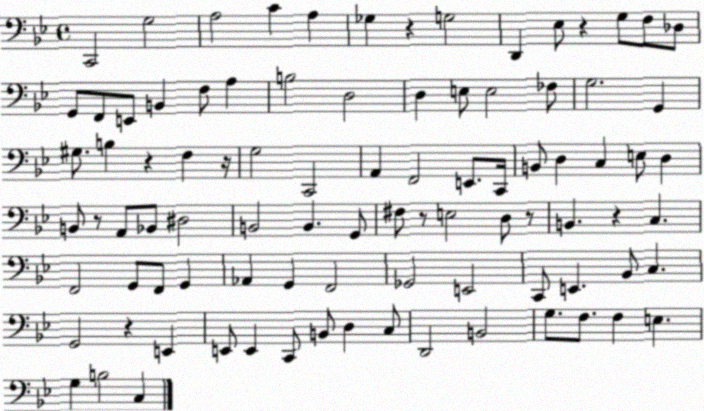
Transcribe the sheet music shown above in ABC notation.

X:1
T:
M:C
L:1/8
K:Bb clef=bass
C,,4 G,4 | A,4 C2 A,2 | _G,2 z2 =G,4 | D,,2 E, z2 G, F, _D, |
G,, F,, =E,, =B,,2 F, A,2 | =B,4 D,4 | D,2 =E, =E,4 _F, | G,6 G,,2 |
^G,3/2 =B,2 z2 F,2 z/2 | G,4 C,,4 | A,,2 F,,4 =E,,3/2 C,,/2 | =B,, D,2 C,2 =E, D,2 |
=B,, z A,, _B,, ^D,4 | =B,,4 =B,,3 G,, | ^F, z =E,4 D, z | =B,,3 z2 C,3 |
F,,4 G,, F,, G,,2 | _A,,2 G,,2 F,,4 | _G,,4 =E,,4 | C,, =E,,3 B,, C,3 |
G,,4 z2 =E,,2 | =E,, =E,,2 C,, =B,, D,2 C, | D,,4 =B,,4 | G,3/2 F,3/2 F,2 =E,3 |
G,2 =B,4 C,2 |]